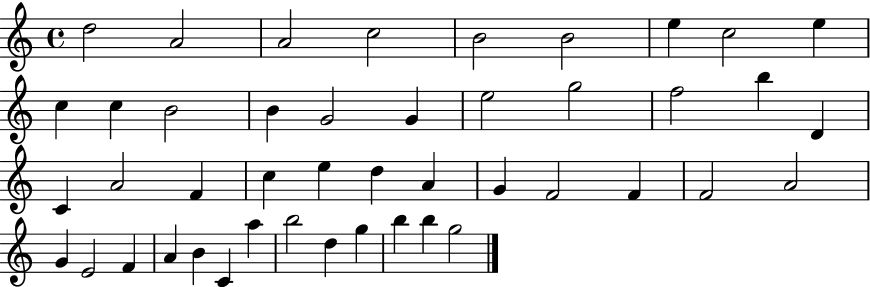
D5/h A4/h A4/h C5/h B4/h B4/h E5/q C5/h E5/q C5/q C5/q B4/h B4/q G4/h G4/q E5/h G5/h F5/h B5/q D4/q C4/q A4/h F4/q C5/q E5/q D5/q A4/q G4/q F4/h F4/q F4/h A4/h G4/q E4/h F4/q A4/q B4/q C4/q A5/q B5/h D5/q G5/q B5/q B5/q G5/h